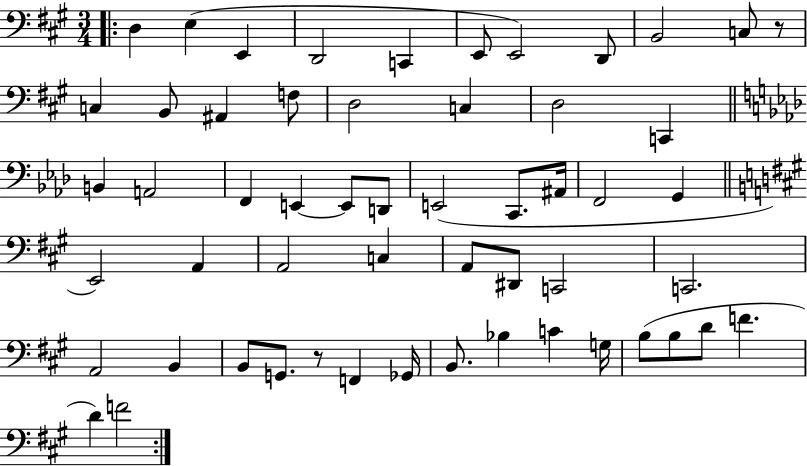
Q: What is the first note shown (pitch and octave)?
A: D3